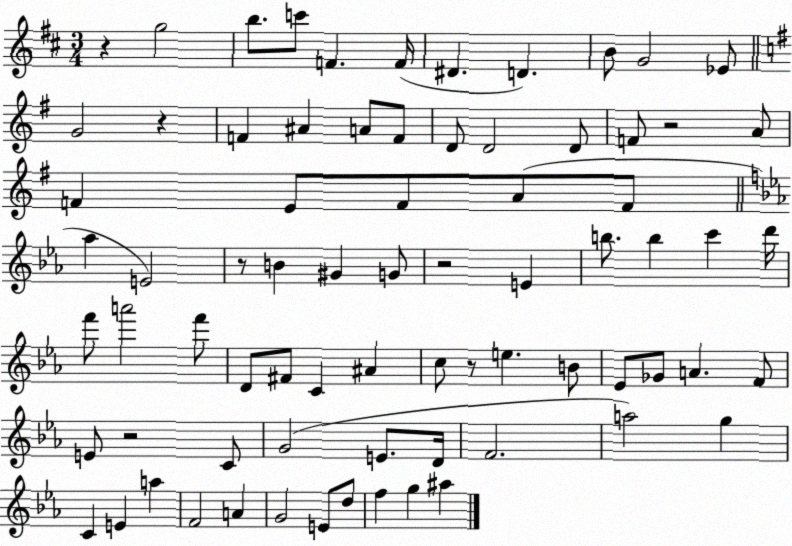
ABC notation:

X:1
T:
M:3/4
L:1/8
K:D
z2 g4 | b3/2 =c' =F3 (=F/2 | ^D3 =D3) | B G4 _E ||
K:G
G4 z2 | =F2 ^A2 =A =F | D D4 D | =F z4 A |
=F2 E =F (A =F ||
K:Eb
a2 =E4) | z =B2 ^G2 =G | z4 =E2 | =b3/2 =b2 c'2 d'/2 |
f' =a'4 f' | D ^F C2 ^A2 | c z =e3 =B | E _G =A3 F |
=E z4 C | (G4 =E3/2 D/2 | F6 | =a4) g2 |
C2 =E2 =a2 | F4 =A2 | G4 =E d | f2 g2 ^a2 |]